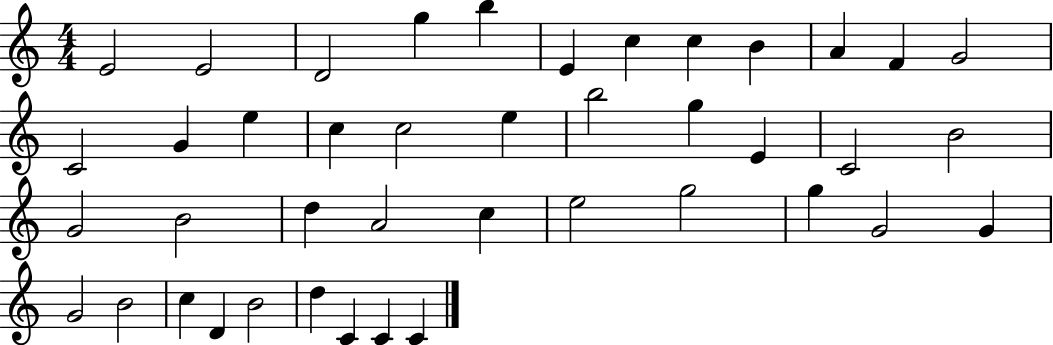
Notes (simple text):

E4/h E4/h D4/h G5/q B5/q E4/q C5/q C5/q B4/q A4/q F4/q G4/h C4/h G4/q E5/q C5/q C5/h E5/q B5/h G5/q E4/q C4/h B4/h G4/h B4/h D5/q A4/h C5/q E5/h G5/h G5/q G4/h G4/q G4/h B4/h C5/q D4/q B4/h D5/q C4/q C4/q C4/q